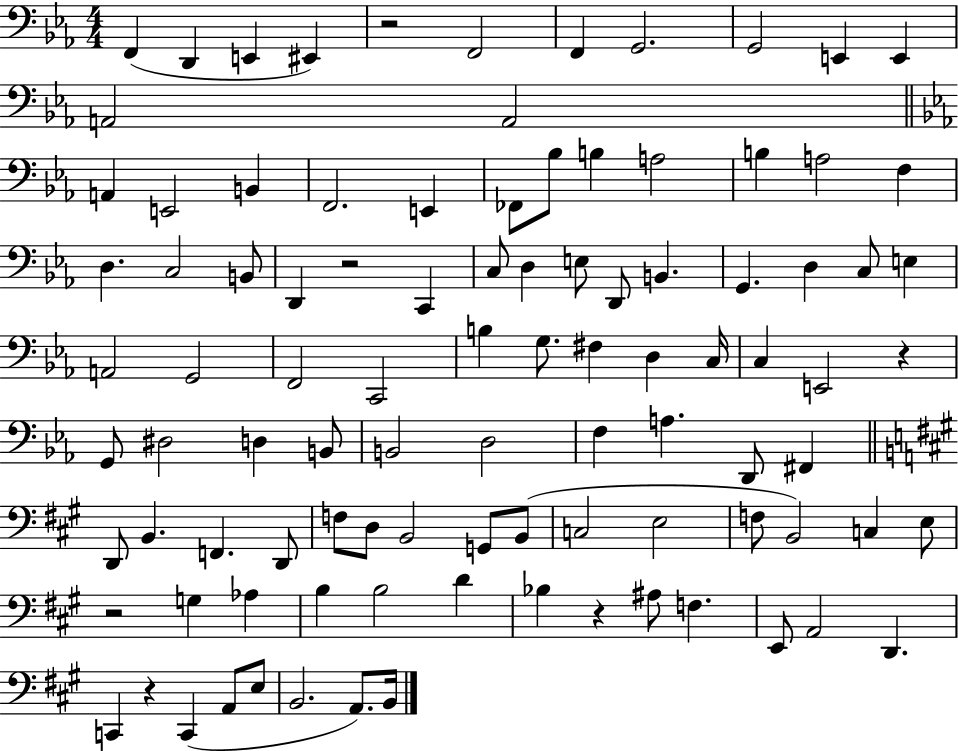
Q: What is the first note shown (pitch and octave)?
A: F2